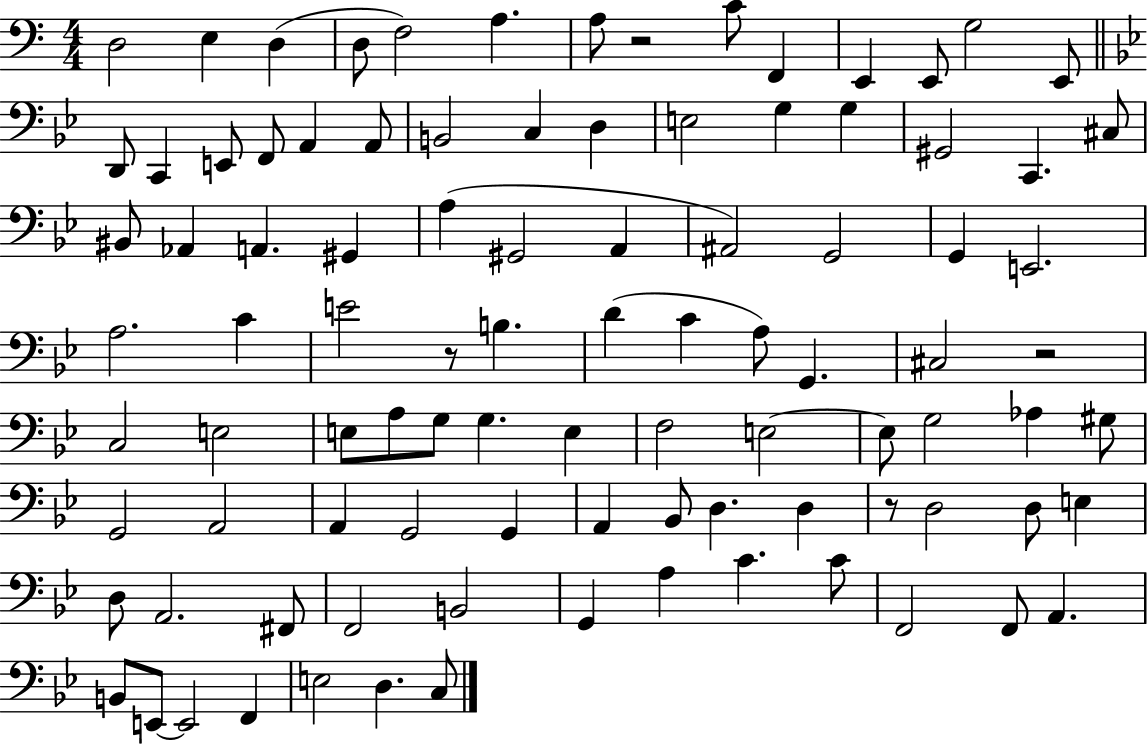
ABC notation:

X:1
T:
M:4/4
L:1/8
K:C clef=bass
D,4 E,2 (D,2 | D, F,4) A,3 | A, z4 C F,,2 | E,,2 E,, G,4 E,, ||
K:Gm clef=bass
D,, C,,2 =E,, F,, A,,2 A,, | =B,,4 C,2 D,2 | =E,4 G,2 G,2 | ^G,,4 C,,3 ^C, |
^B,, _A,,2 =A,,3 ^G,,2 | (A,2 ^G,,4 A,,2 | ^A,,4) G,,4 | G,,2 =E,,6 |
A,6 C2 | =E4 z =B,3 | (D2 C2 A,) G,,3 | ^C,4 z4 |
C,4 =E,4 | =E, A, G, G,3 =E,2 | F,4 =E,4- | =E, G,4 _A,2 ^G, |
G,,4 A,,4 | A,,2 G,,4 G,,2 | A,,2 B,, D,3 D,2 | z D,4 D, =E,2 |
D, A,,6 ^F,, | F,,4 =B,,4 | G,,2 A,2 C3 C | F,,4 F,, A,,3 |
=B,, =E,,- =E,,4 F,,2 | =E,4 D,3 C, |]